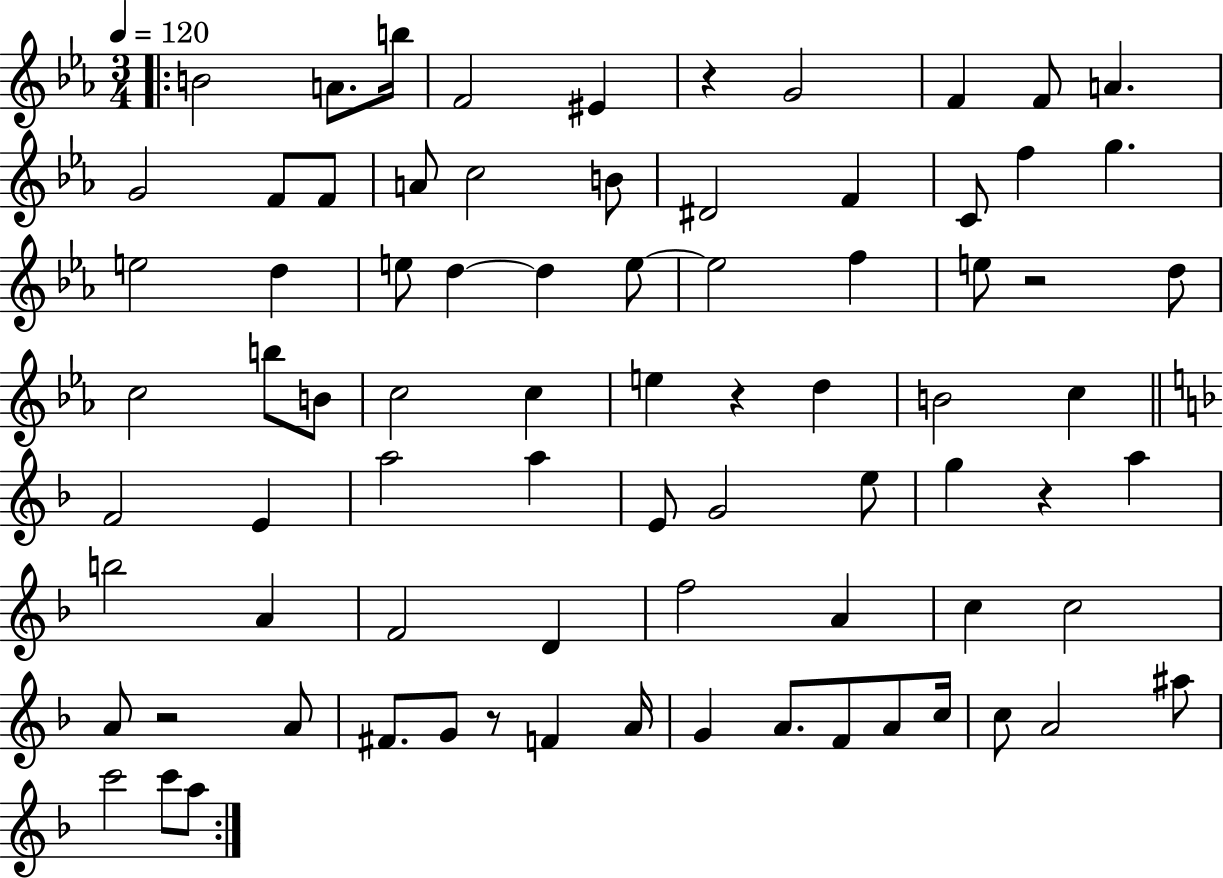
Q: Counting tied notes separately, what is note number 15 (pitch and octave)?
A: B4